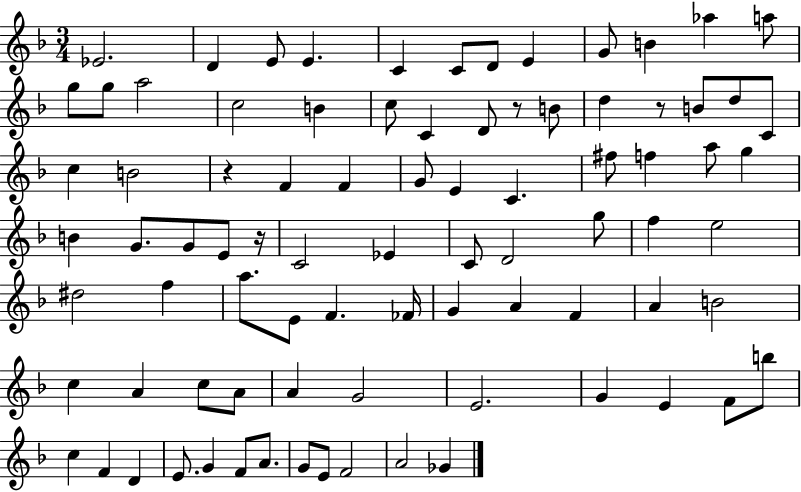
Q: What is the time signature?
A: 3/4